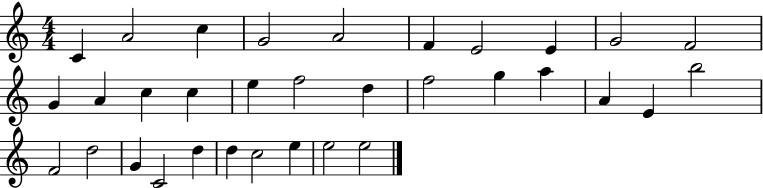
C4/q A4/h C5/q G4/h A4/h F4/q E4/h E4/q G4/h F4/h G4/q A4/q C5/q C5/q E5/q F5/h D5/q F5/h G5/q A5/q A4/q E4/q B5/h F4/h D5/h G4/q C4/h D5/q D5/q C5/h E5/q E5/h E5/h